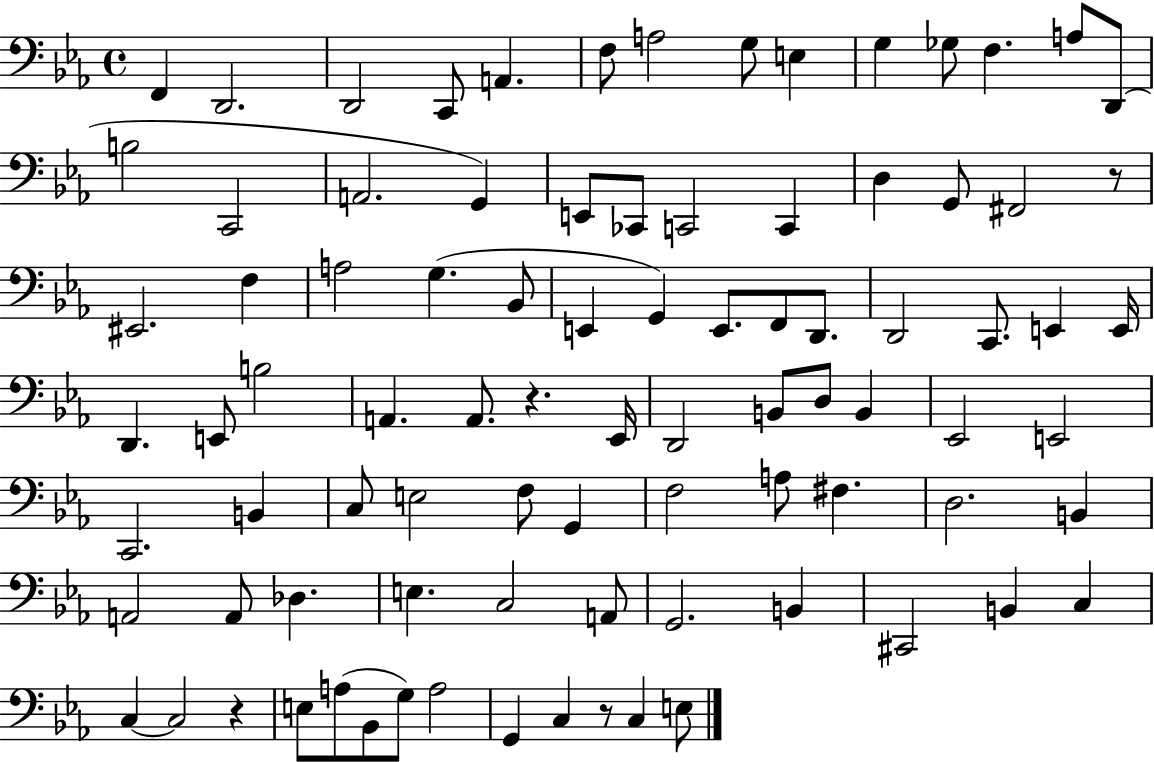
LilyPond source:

{
  \clef bass
  \time 4/4
  \defaultTimeSignature
  \key ees \major
  f,4 d,2. | d,2 c,8 a,4. | f8 a2 g8 e4 | g4 ges8 f4. a8 d,8( | \break b2 c,2 | a,2. g,4) | e,8 ces,8 c,2 c,4 | d4 g,8 fis,2 r8 | \break eis,2. f4 | a2 g4.( bes,8 | e,4 g,4) e,8. f,8 d,8. | d,2 c,8. e,4 e,16 | \break d,4. e,8 b2 | a,4. a,8. r4. ees,16 | d,2 b,8 d8 b,4 | ees,2 e,2 | \break c,2. b,4 | c8 e2 f8 g,4 | f2 a8 fis4. | d2. b,4 | \break a,2 a,8 des4. | e4. c2 a,8 | g,2. b,4 | cis,2 b,4 c4 | \break c4~ c2 r4 | e8 a8( bes,8 g8) a2 | g,4 c4 r8 c4 e8 | \bar "|."
}